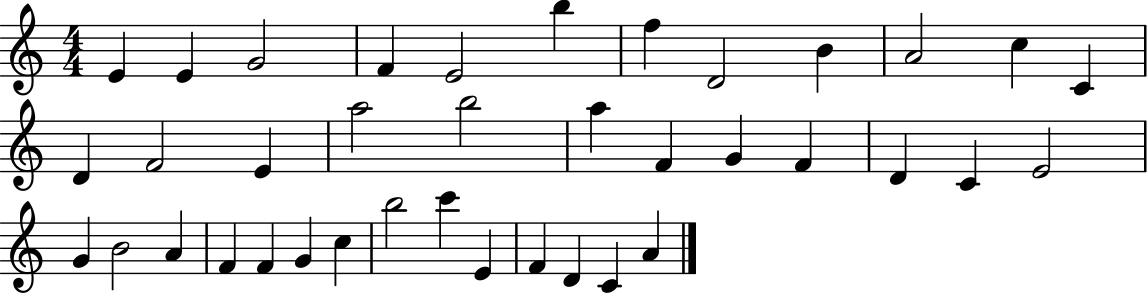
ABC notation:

X:1
T:
M:4/4
L:1/8
K:C
E2 E2 G4 | F2 E4 b2 | f2 D4 B2 | A4 c2 C2 |
D2 F4 E2 | a4 b4 | a2 F2 G2 F2 | D2 C2 E4 |
G2 B4 A2 | F2 F2 G2 c2 | b4 c'2 E2 | F2 D2 C2 A2 |]